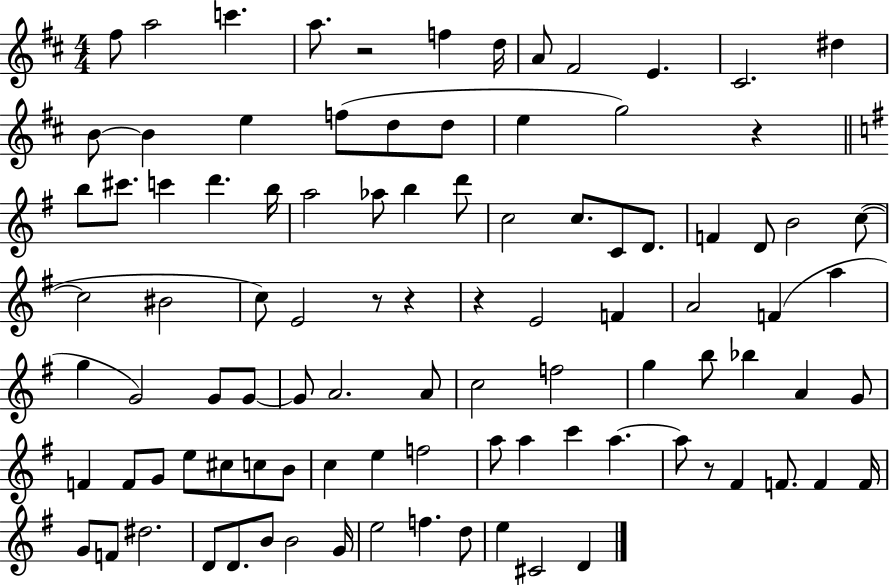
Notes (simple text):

F#5/e A5/h C6/q. A5/e. R/h F5/q D5/s A4/e F#4/h E4/q. C#4/h. D#5/q B4/e B4/q E5/q F5/e D5/e D5/e E5/q G5/h R/q B5/e C#6/e. C6/q D6/q. B5/s A5/h Ab5/e B5/q D6/e C5/h C5/e. C4/e D4/e. F4/q D4/e B4/h C5/e C5/h B#4/h C5/e E4/h R/e R/q R/q E4/h F4/q A4/h F4/q A5/q G5/q G4/h G4/e G4/e G4/e A4/h. A4/e C5/h F5/h G5/q B5/e Bb5/q A4/q G4/e F4/q F4/e G4/e E5/e C#5/e C5/e B4/e C5/q E5/q F5/h A5/e A5/q C6/q A5/q. A5/e R/e F#4/q F4/e. F4/q F4/s G4/e F4/e D#5/h. D4/e D4/e. B4/e B4/h G4/s E5/h F5/q. D5/e E5/q C#4/h D4/q